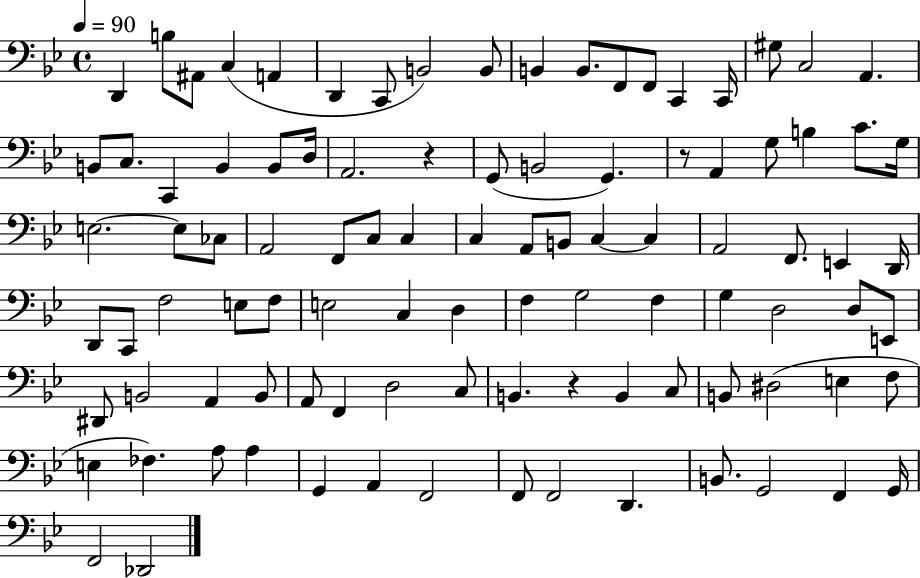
{
  \clef bass
  \time 4/4
  \defaultTimeSignature
  \key bes \major
  \tempo 4 = 90
  d,4 b8 ais,8 c4( a,4 | d,4 c,8 b,2) b,8 | b,4 b,8. f,8 f,8 c,4 c,16 | gis8 c2 a,4. | \break b,8 c8. c,4 b,4 b,8 d16 | a,2. r4 | g,8( b,2 g,4.) | r8 a,4 g8 b4 c'8. g16 | \break e2.~ e8 ces8 | a,2 f,8 c8 c4 | c4 a,8 b,8 c4~ c4 | a,2 f,8. e,4 d,16 | \break d,8 c,8 f2 e8 f8 | e2 c4 d4 | f4 g2 f4 | g4 d2 d8 e,8 | \break dis,8 b,2 a,4 b,8 | a,8 f,4 d2 c8 | b,4. r4 b,4 c8 | b,8 dis2( e4 f8 | \break e4 fes4.) a8 a4 | g,4 a,4 f,2 | f,8 f,2 d,4. | b,8. g,2 f,4 g,16 | \break f,2 des,2 | \bar "|."
}